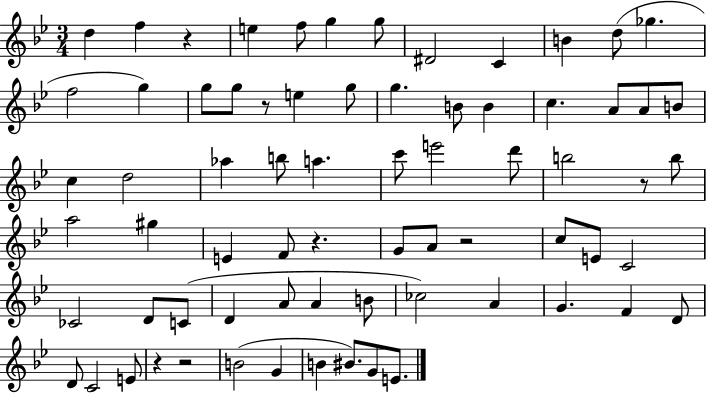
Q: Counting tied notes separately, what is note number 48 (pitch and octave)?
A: A4